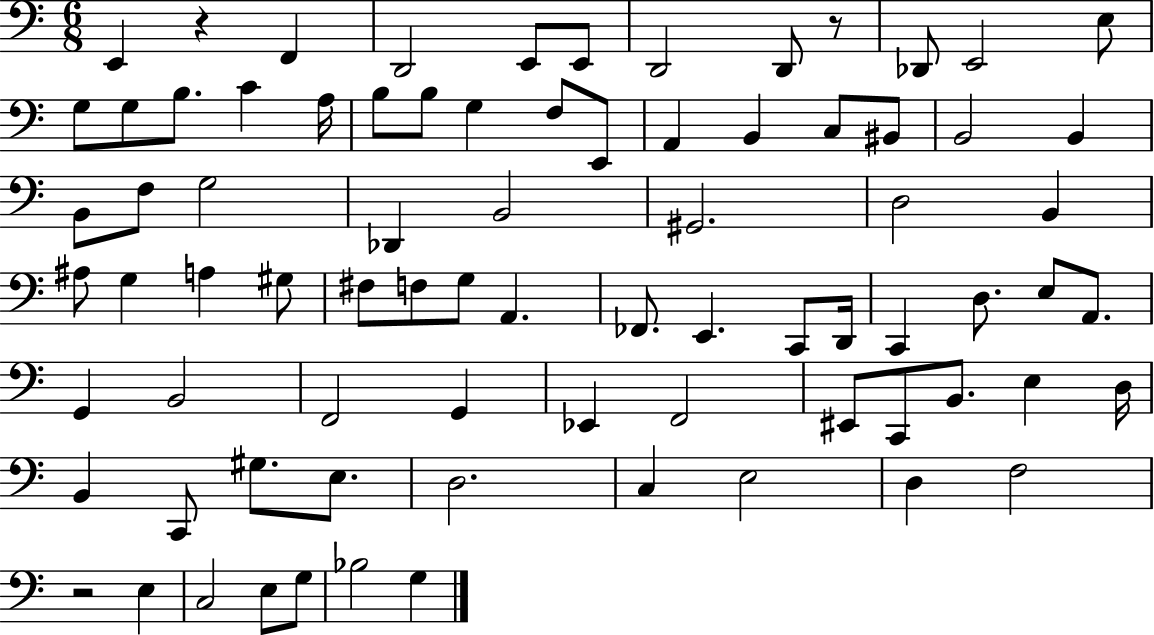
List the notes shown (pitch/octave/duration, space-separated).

E2/q R/q F2/q D2/h E2/e E2/e D2/h D2/e R/e Db2/e E2/h E3/e G3/e G3/e B3/e. C4/q A3/s B3/e B3/e G3/q F3/e E2/e A2/q B2/q C3/e B#2/e B2/h B2/q B2/e F3/e G3/h Db2/q B2/h G#2/h. D3/h B2/q A#3/e G3/q A3/q G#3/e F#3/e F3/e G3/e A2/q. Fb2/e. E2/q. C2/e D2/s C2/q D3/e. E3/e A2/e. G2/q B2/h F2/h G2/q Eb2/q F2/h E#2/e C2/e B2/e. E3/q D3/s B2/q C2/e G#3/e. E3/e. D3/h. C3/q E3/h D3/q F3/h R/h E3/q C3/h E3/e G3/e Bb3/h G3/q